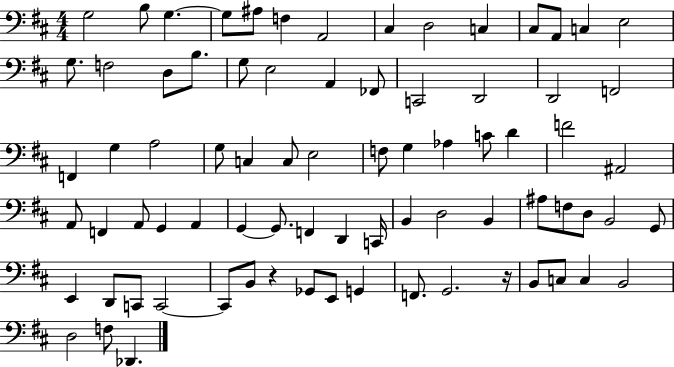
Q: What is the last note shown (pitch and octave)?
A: Db2